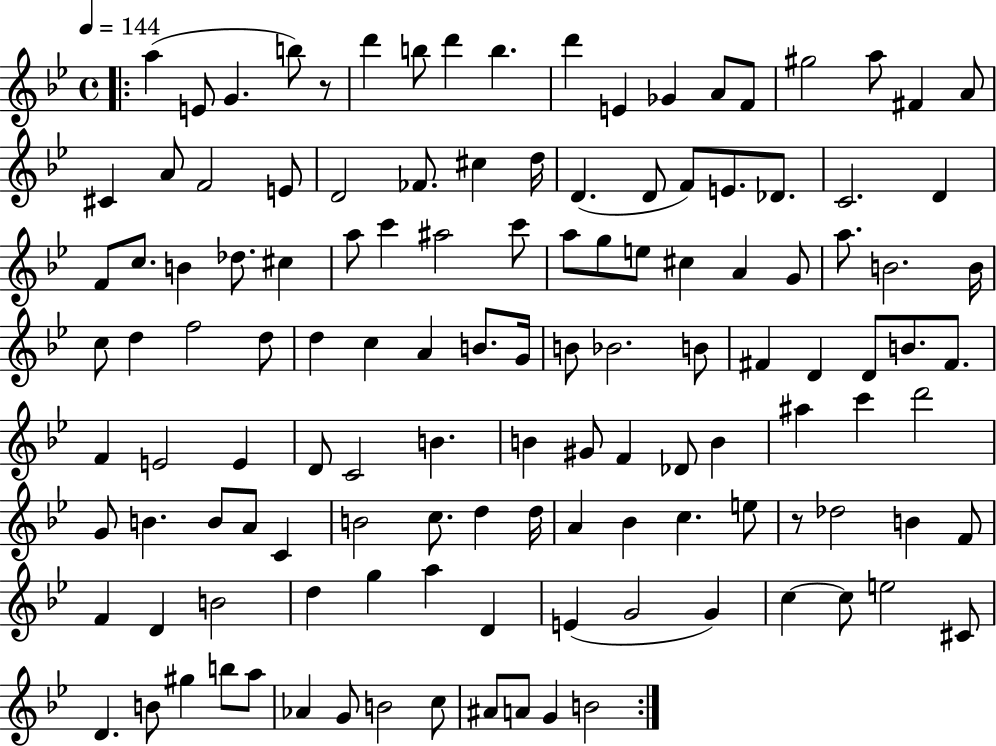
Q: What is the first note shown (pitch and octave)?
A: A5